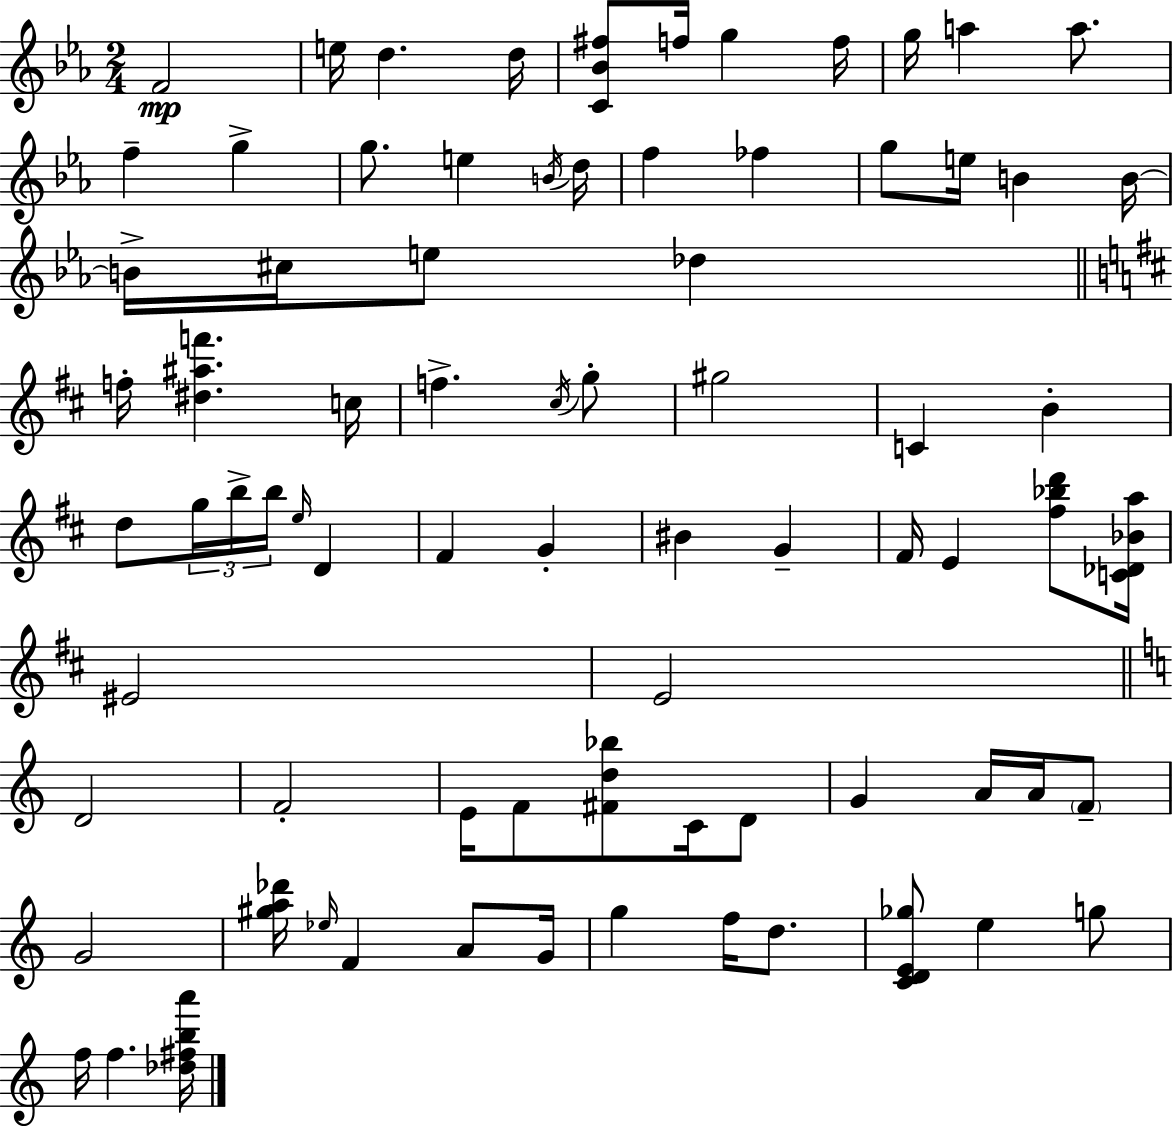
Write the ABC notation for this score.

X:1
T:
M:2/4
L:1/8
K:Cm
!mp!F4 | =e/2 d3 d/2 | [CB^f] =f/2 g2 =f/2 | g/2 =a2 =a3/2 |
!tenuto!f2 !accent!g2 | g3/2 =e2 {/=B/2} d/2 | f2 _f2 | g =e/2 =B2 =B/2- |
!accent!=B/2 ^c/2 =e _d2 ||
K:D
.=f/2 [^d^a=f']3 =c/2 | !accent!=f3 {/c/2} .g | ^g4 | =C2 .B2 |
d (3g/2 !accent!b/2 b/2 {e/2} D2 | F2 .G2 | ^B2 !tenuto!G2 | F/2 E2 [f_bd'] [=C_D_Ba]/2 |
^E4 | E4 ||
K:C
D4 | .F4 | E/2 F [^Fd_b] C/2 D | G2 A/2 A/2 !tenuto!F |
G4 | [^ga_d']/2 {_e/2} F2 A =G/2 | g2 f/2 d3/2 | [CDE_g] e2 =g |
f/2 f3 [_d^fba']/2 |]